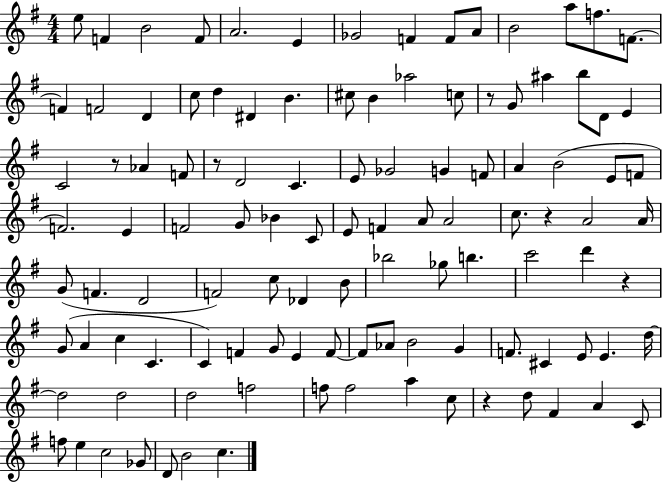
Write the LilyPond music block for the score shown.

{
  \clef treble
  \numericTimeSignature
  \time 4/4
  \key g \major
  e''8 f'4 b'2 f'8 | a'2. e'4 | ges'2 f'4 f'8 a'8 | b'2 a''8 f''8. f'8.~ | \break f'4 f'2 d'4 | c''8 d''4 dis'4 b'4. | cis''8 b'4 aes''2 c''8 | r8 g'8 ais''4 b''8 d'8 e'4 | \break c'2 r8 aes'4 f'8 | r8 d'2 c'4. | e'8 ges'2 g'4 f'8 | a'4 b'2( e'8 f'8 | \break f'2.) e'4 | f'2 g'8 bes'4 c'8 | e'8 f'4 a'8 a'2 | c''8. r4 a'2 a'16 | \break g'8( f'4. d'2 | f'2) c''8 des'4 b'8 | bes''2 ges''8 b''4. | c'''2 d'''4 r4 | \break g'8( a'4 c''4 c'4. | c'4) f'4 g'8 e'4 f'8~ | f'8 aes'8 b'2 g'4 | f'8. cis'4 e'8 e'4. d''16~ | \break d''2 d''2 | d''2 f''2 | f''8 f''2 a''4 c''8 | r4 d''8 fis'4 a'4 c'8 | \break f''8 e''4 c''2 ges'8 | d'8 b'2 c''4. | \bar "|."
}